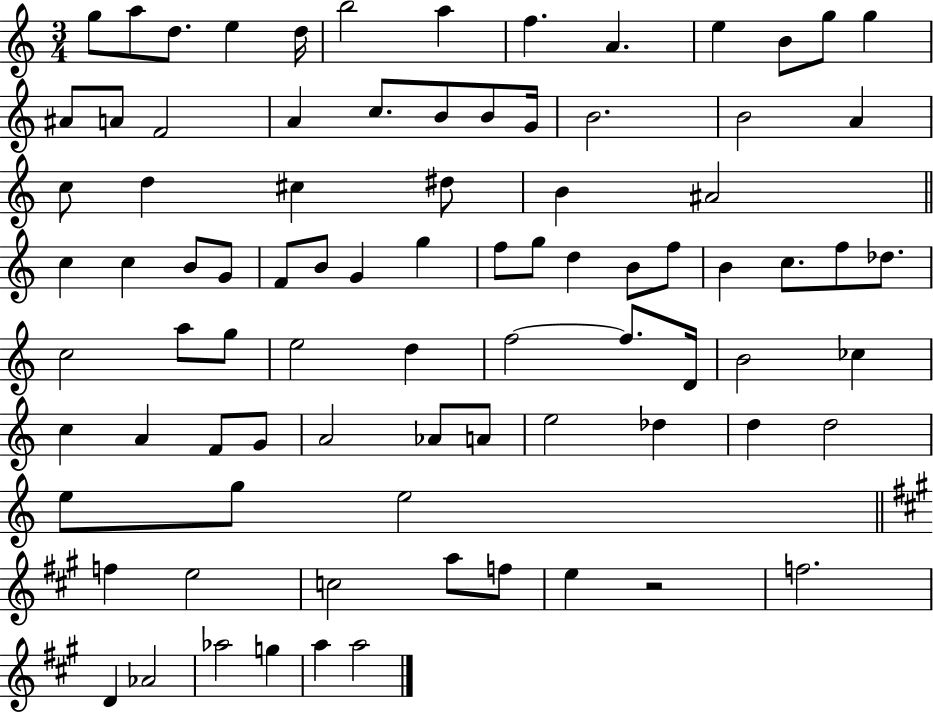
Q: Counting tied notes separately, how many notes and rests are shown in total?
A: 85